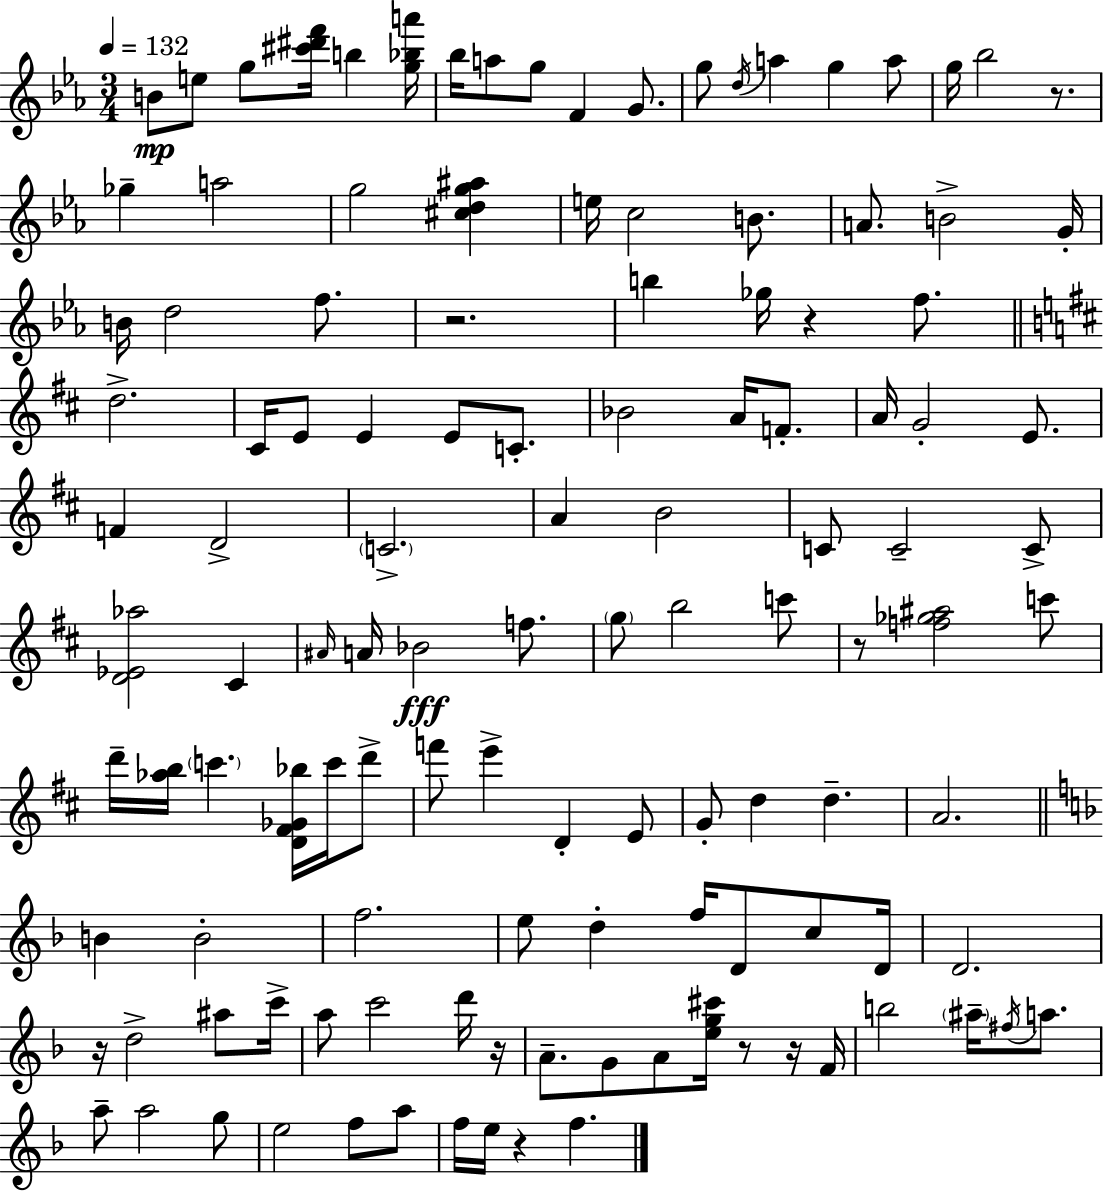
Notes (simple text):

B4/e E5/e G5/e [C#6,D#6,F6]/s B5/q [G5,Bb5,A6]/s Bb5/s A5/e G5/e F4/q G4/e. G5/e {D5/s} A5/q G5/q A5/e G5/s Bb5/h R/e. Gb5/q A5/h G5/h [C#5,D5,G5,A#5]/q E5/s C5/h B4/e. A4/e. B4/h G4/s B4/s D5/h F5/e. R/h. B5/q Gb5/s R/q F5/e. D5/h. C#4/s E4/e E4/q E4/e C4/e. Bb4/h A4/s F4/e. A4/s G4/h E4/e. F4/q D4/h C4/h. A4/q B4/h C4/e C4/h C4/e [D4,Eb4,Ab5]/h C#4/q {A#4/s} A4/s Bb4/h F5/e. G5/e B5/h C6/e R/e [F5,Gb5,A#5]/h C6/e D6/s [Ab5,B5]/s C6/q. [D4,F#4,Gb4,Bb5]/s C6/s D6/e F6/e E6/q D4/q E4/e G4/e D5/q D5/q. A4/h. B4/q B4/h F5/h. E5/e D5/q F5/s D4/e C5/e D4/s D4/h. R/s D5/h A#5/e C6/s A5/e C6/h D6/s R/s A4/e. G4/e A4/e [E5,G5,C#6]/s R/e R/s F4/s B5/h A#5/s {F#5/s} A5/e. A5/e A5/h G5/e E5/h F5/e A5/e F5/s E5/s R/q F5/q.